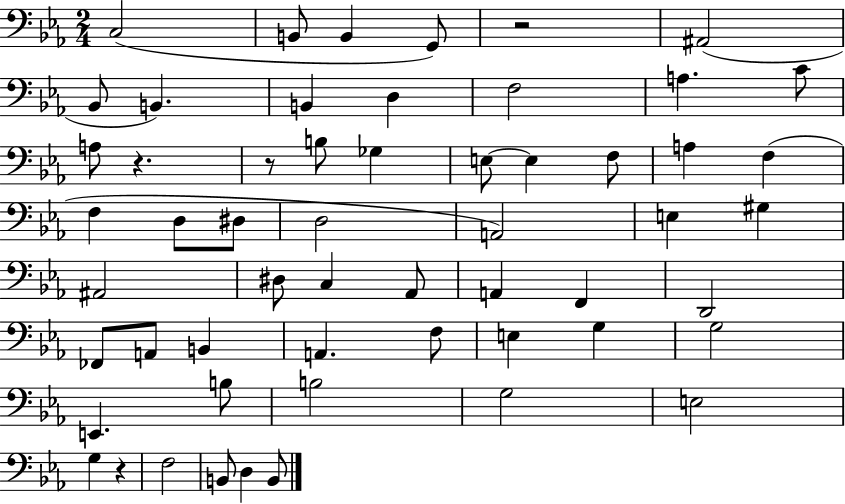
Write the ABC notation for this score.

X:1
T:
M:2/4
L:1/8
K:Eb clef=bass
(C,4 | =B,, =B,,2 G,,) | z4 | (^A,,4 |
B,, =B,,3) | =B,,2 D,2 | F,4 | =A,3 C |
=A, z3 | z =B, _G,2 | =E,- =E,2 F, | =A,2 (F,2 |
F,2 D, ^D, | D,4 | =A,,4) | =E,2 ^G,2 |
^A,,4 | ^D, C,2 A,, | =A,,2 F,,2 | D,,4 |
_F,, =A,, =B,,2 | =A,,3 F, | =E,2 G,2 | G,4 |
=E,,3 =B, | =B,4 | G,4 | =E,4 |
G,2 z2 | F,4 | =B,, D,2 =B,, |]